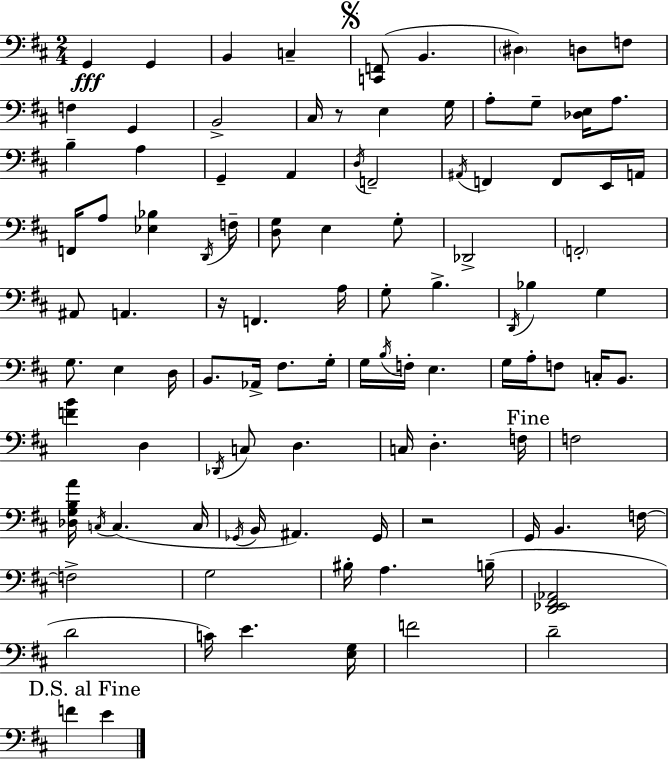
X:1
T:
M:2/4
L:1/8
K:D clef=bass
!fff!G,,2 G,,2 | B,,2 !tenuto!=C,2 !segno!| ([=C,,=F,,] B,,3 | ^D,2) =D, =F, |
=F,2 G,,2 | !accent!B,,4 | C,/2 z E,2 G,/2 | .A, !tenuto!G, [_D,E,]/2 A,3/2 |
!tenuto!B,2 A,2 | !tenuto!G,,2 A,,2 | {/D,/2} !tenuto!=F,,4 | {/^A,,/2} =F,,2 =F,, E,,/2 =A,,/2 |
=F,,/2 A, [_E,_B,]2 {/D,,/2} !tenuto!=F,/2 | [D,G,] E,2 .G, | !accent!_D,,4 | .=F,,4 |
^A,, =A,,3 | z/2 =F,,3 A,/2 | .G, !accent!B,3 | {/D,,/2} _B,2 G,2 |
G,3/2 E,2 D,/2 | B,,3/2 !accent!_A,,/2 F,3/2 .G,/2 | G,/2 {/B,/2} .=F,/2 E,3 | G,/2 .A,/2 =F, .=C,/2 B,,3/2 |
[=FB]2 D,2 | {/_D,,/2} =C, =D,3 | =C,/2 .D,3 =F,/2 "^Fine"| =F,4 |
[_D,G,B,A]/2 {/=C,/2} (=C,3 =C,/2 | {/_G,,/2} B,,/2 ^A,,3) _G,,/2 | z4 | G,,/2 B,,3 =F,/2- |
!accent!=F,4 | G,4 | .^B,/2 A,3 (!tenuto!=B,/2 | [D,,_E,,F,,_A,,]4 |
D4 | =C/2) E3 [E,G,]/2 | =F4 | !tenuto!D4 |
=F2 E2 "^D.S. al Fine"|]